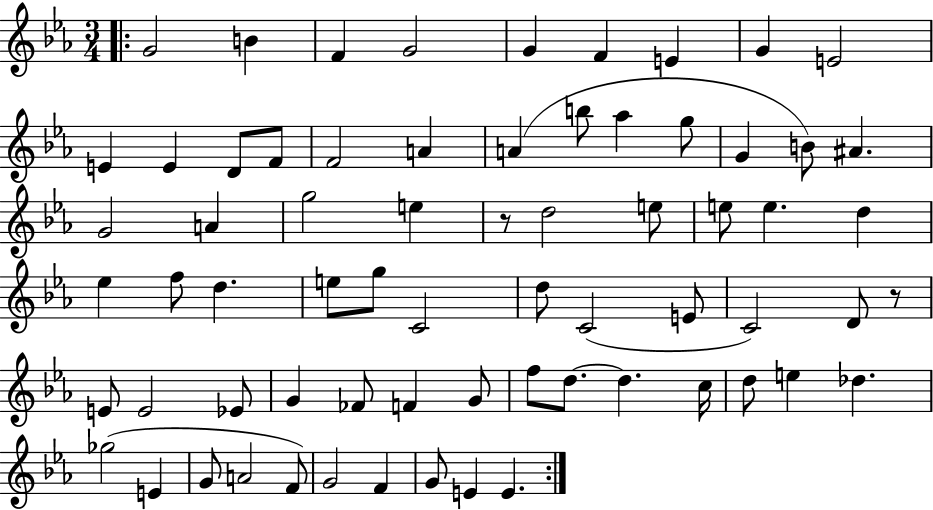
X:1
T:
M:3/4
L:1/8
K:Eb
|: G4 =B2 | F2 G4 | G2 F2 =E2 | G2 =E4 |
=E2 =E2 D F | F4 =A2 | (=A2 =b _a2 g | G2 =B) ^A3 |
G4 =A2 | g4 =e2 | z d4 =e | =e =e3 d2 |
e2 f d3 | =e g C4 | d (C4 =E | C4) D z |
=E =E4 _E | G2 _F =F2 G | f d3/2- d3 c/2 | d =e2 _d3 |
(_g4 =E2 | G =A4 F) | G4 F2 | G =E2 =E3 :|